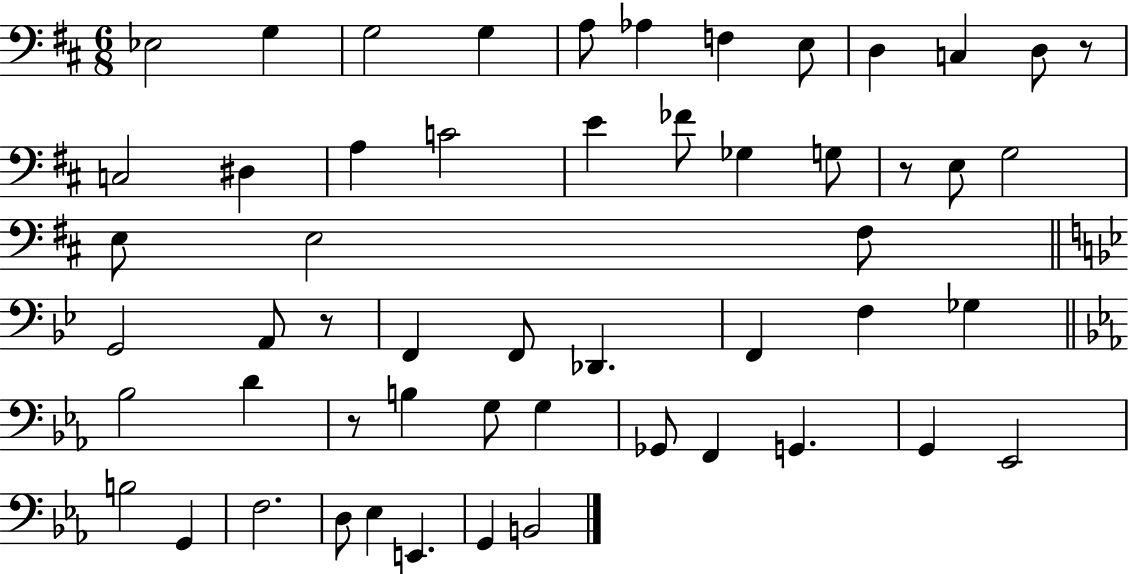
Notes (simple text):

Eb3/h G3/q G3/h G3/q A3/e Ab3/q F3/q E3/e D3/q C3/q D3/e R/e C3/h D#3/q A3/q C4/h E4/q Fb4/e Gb3/q G3/e R/e E3/e G3/h E3/e E3/h F#3/e G2/h A2/e R/e F2/q F2/e Db2/q. F2/q F3/q Gb3/q Bb3/h D4/q R/e B3/q G3/e G3/q Gb2/e F2/q G2/q. G2/q Eb2/h B3/h G2/q F3/h. D3/e Eb3/q E2/q. G2/q B2/h